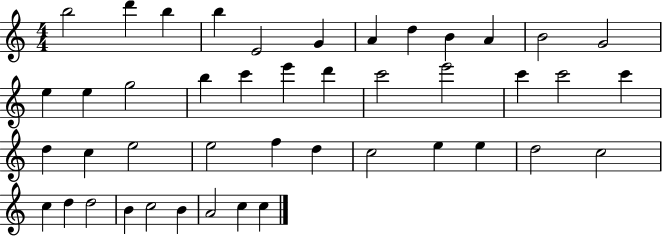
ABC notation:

X:1
T:
M:4/4
L:1/8
K:C
b4 d'2 b2 | b2 E4 G2 | A2 d2 B2 A2 | B4 G4 |
e2 e2 g4 | b2 c'2 e'2 d'2 | c'4 e'4 | c'2 c'4 c'2 |
d2 c2 e4 | e4 f2 d2 | c4 e2 e2 | d4 c4 |
c2 d2 d4 | B2 c4 B2 | A4 c2 c2 |]